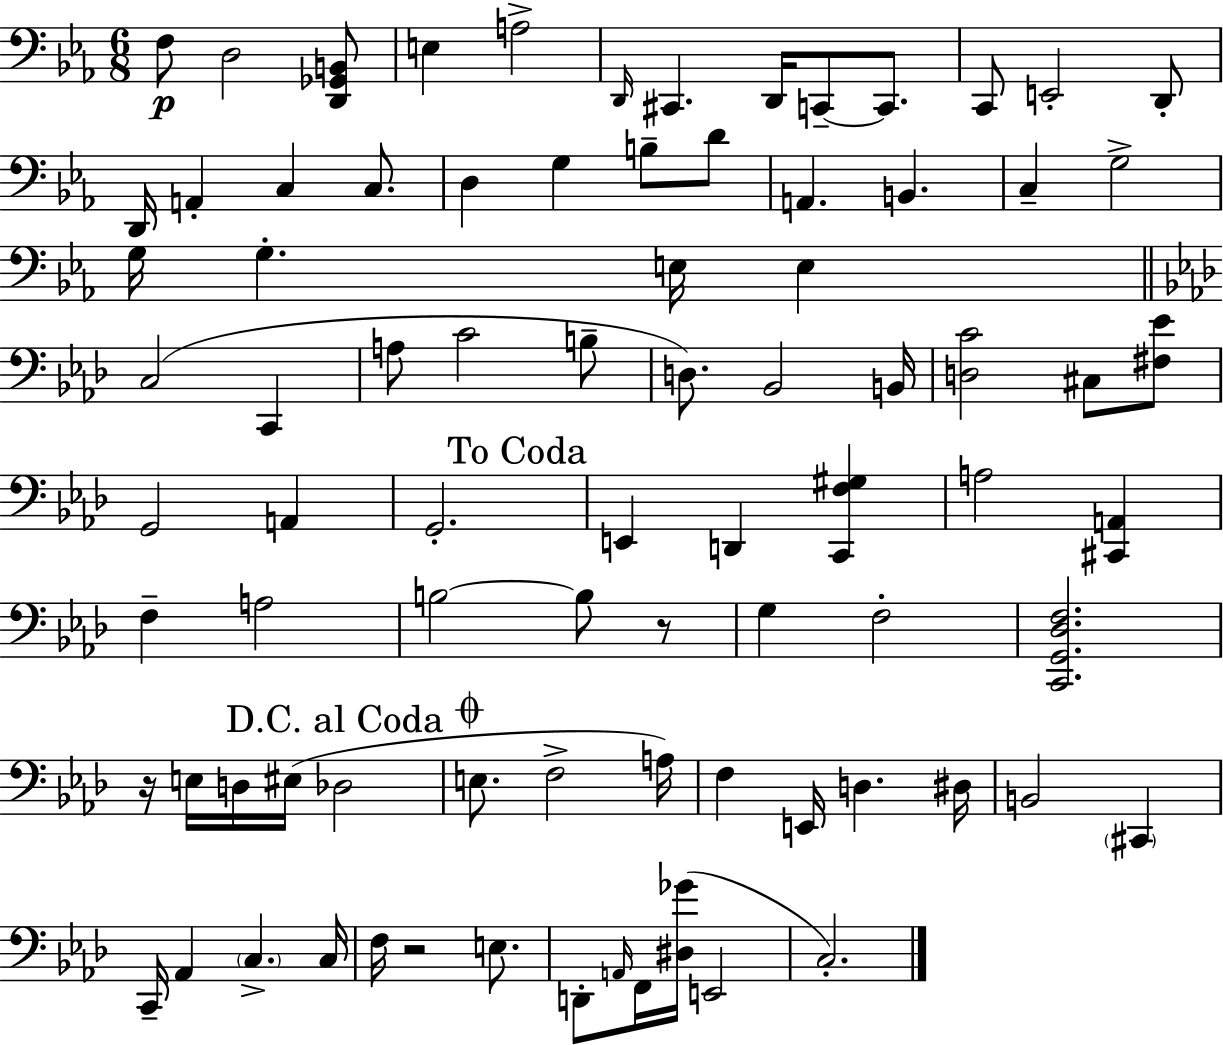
{
  \clef bass
  \numericTimeSignature
  \time 6/8
  \key ees \major
  f8\p d2 <d, ges, b,>8 | e4 a2-> | \grace { d,16 } cis,4. d,16 c,8--~ c,8. | c,8 e,2-. d,8-. | \break d,16 a,4-. c4 c8. | d4 g4 b8-- d'8 | a,4. b,4. | c4-- g2-> | \break g16 g4.-. e16 e4 | \bar "||" \break \key f \minor c2( c,4 | a8 c'2 b8-- | d8.) bes,2 b,16 | <d c'>2 cis8 <fis ees'>8 | \break g,2 a,4 | g,2.-. | \once \override Score.RehearsalMark.break-visibility = #begin-of-line-invisible \once \override Score.RehearsalMark.self-alignment-X = #RIGHT \mark "To Coda" e,4 d,4 <c, f gis>4 | a2 <cis, a,>4 | \break f4-- a2 | b2~ b8 r8 | g4 f2-. | <c, g, des f>2. | \break r16 e16 d16 eis16( des2 | \once \override Score.RehearsalMark.break-visibility = #begin-of-line-invisible \once \override Score.RehearsalMark.self-alignment-X = #RIGHT \mark "D.C. al Coda" <>^\markup { \musicglyph "scripts.coda" } e8. f2-> a16) | f4 e,16 d4. dis16 | b,2 \parenthesize cis,4 | \break c,16-- aes,4 \parenthesize c4.-> c16 | f16 r2 e8. | d,8-. \grace { a,16 } f,16 <dis ges'>16( e,2 | c2.-.) | \break \bar "|."
}